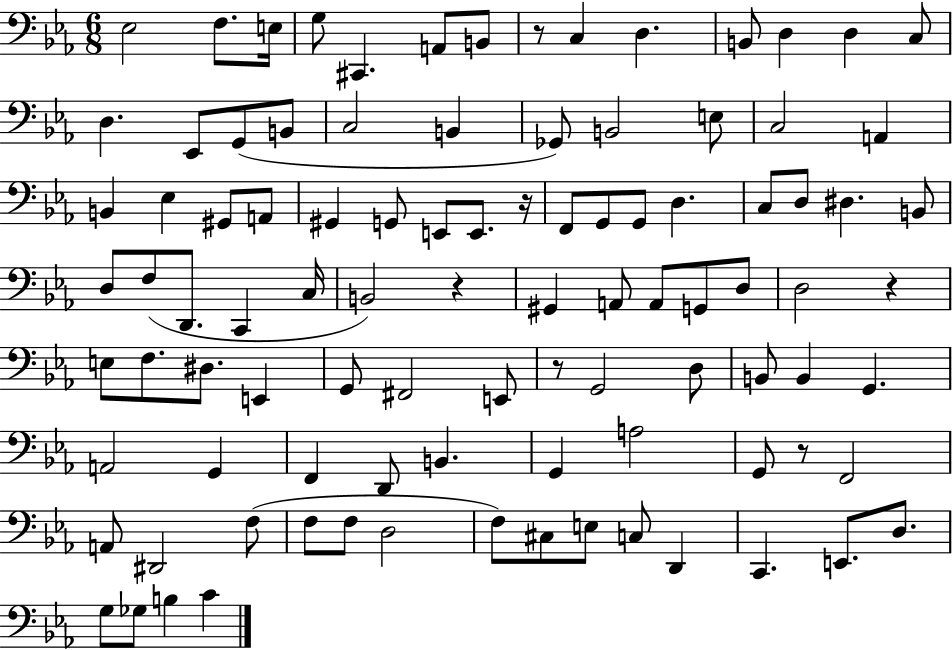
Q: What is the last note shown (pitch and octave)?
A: C4